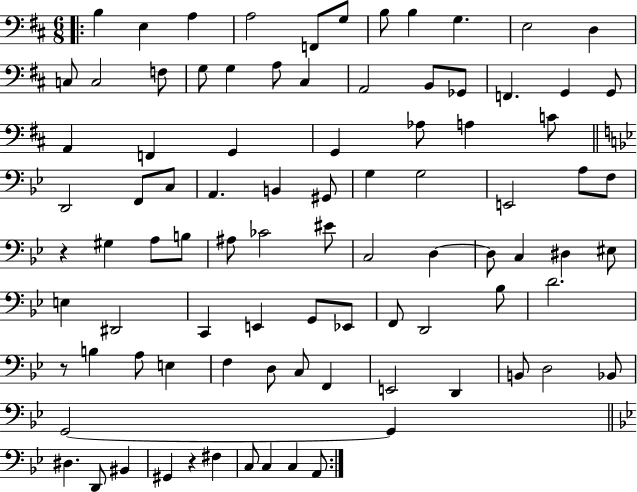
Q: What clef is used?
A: bass